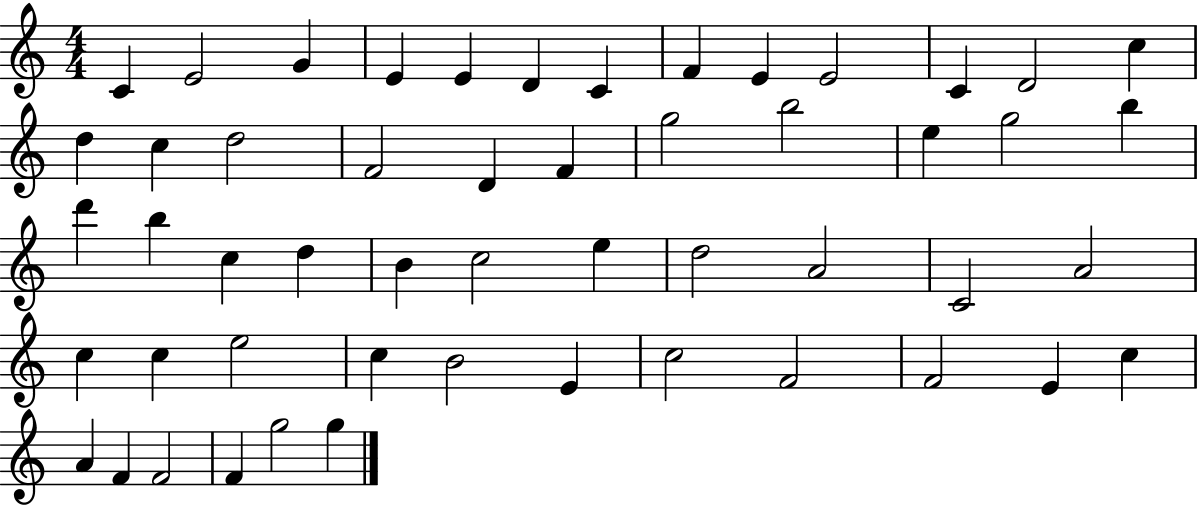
C4/q E4/h G4/q E4/q E4/q D4/q C4/q F4/q E4/q E4/h C4/q D4/h C5/q D5/q C5/q D5/h F4/h D4/q F4/q G5/h B5/h E5/q G5/h B5/q D6/q B5/q C5/q D5/q B4/q C5/h E5/q D5/h A4/h C4/h A4/h C5/q C5/q E5/h C5/q B4/h E4/q C5/h F4/h F4/h E4/q C5/q A4/q F4/q F4/h F4/q G5/h G5/q